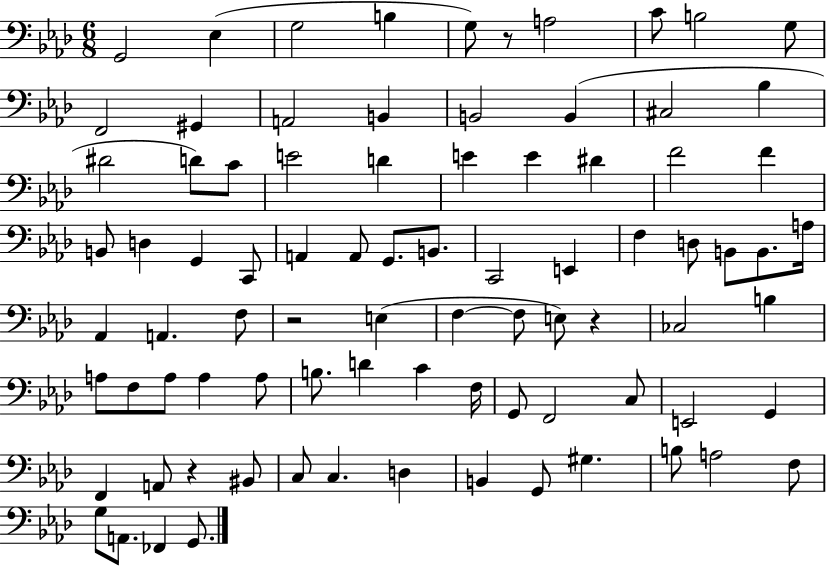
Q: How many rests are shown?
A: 4